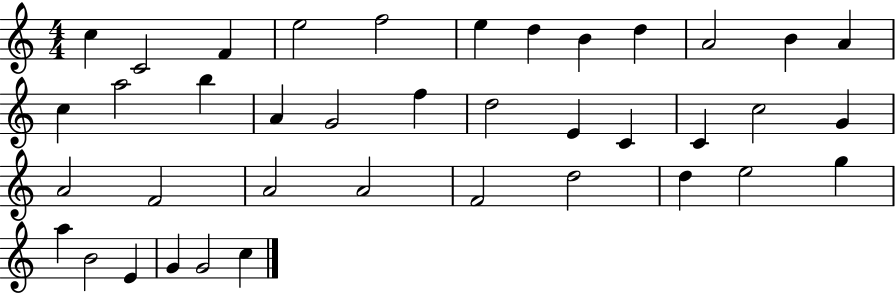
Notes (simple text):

C5/q C4/h F4/q E5/h F5/h E5/q D5/q B4/q D5/q A4/h B4/q A4/q C5/q A5/h B5/q A4/q G4/h F5/q D5/h E4/q C4/q C4/q C5/h G4/q A4/h F4/h A4/h A4/h F4/h D5/h D5/q E5/h G5/q A5/q B4/h E4/q G4/q G4/h C5/q